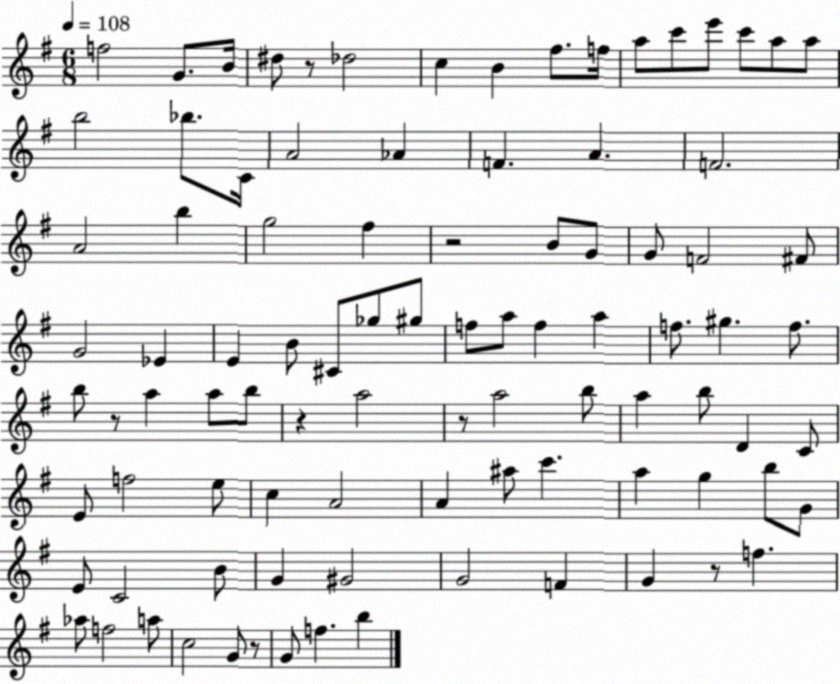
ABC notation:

X:1
T:
M:6/8
L:1/8
Q:1/4=108
K:G
=f4 G3/2 B/2 | ^d z _d4 | c2 B2 f3/2 =f/2 | a c' e' c' a a |
b4 _b3/2 C/2 | A4 _A2 | =F3 A3 | =F6 |
A4 b2 | g4 f2 | z4 B G | G =F4 ^F |
G4 _E2 | E2 B ^C _g ^g | =f a =f2 a2 | =f3/2 ^g3 =f3/2 |
b z a2 a b | z2 a4 | z a4 b | a2 b D2 C |
E =f4 e | c2 A4 | A2 ^a c'3 | a2 g2 b G |
E C4 B | G2 ^G4 | G4 =F2 | G2 z =f3 |
_a =f4 =a | c4 G z | G =f3 b2 |]